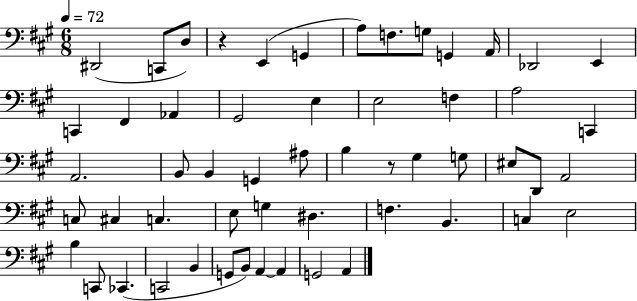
D#2/h C2/e D3/e R/q E2/q G2/q A3/e F3/e. G3/e G2/q A2/s Db2/h E2/q C2/q F#2/q Ab2/q G#2/h E3/q E3/h F3/q A3/h C2/q A2/h. B2/e B2/q G2/q A#3/e B3/q R/e G#3/q G3/e E#3/e D2/e A2/h C3/e C#3/q C3/q. E3/e G3/q D#3/q. F3/q. B2/q. C3/q E3/h B3/q C2/e Cb2/q. C2/h B2/q G2/e B2/e A2/q A2/q G2/h A2/q